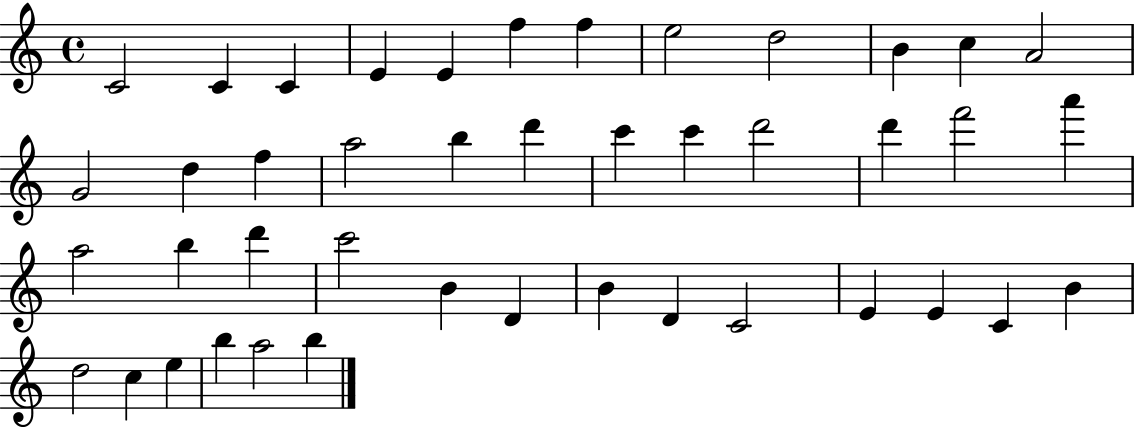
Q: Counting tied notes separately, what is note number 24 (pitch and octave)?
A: A6